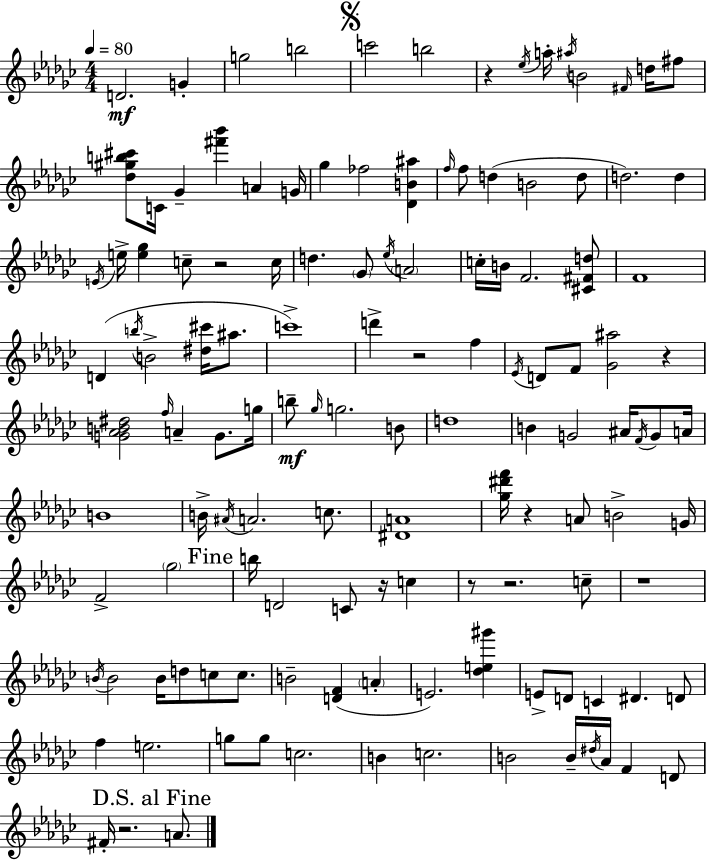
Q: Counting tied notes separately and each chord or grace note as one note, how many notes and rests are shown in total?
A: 129